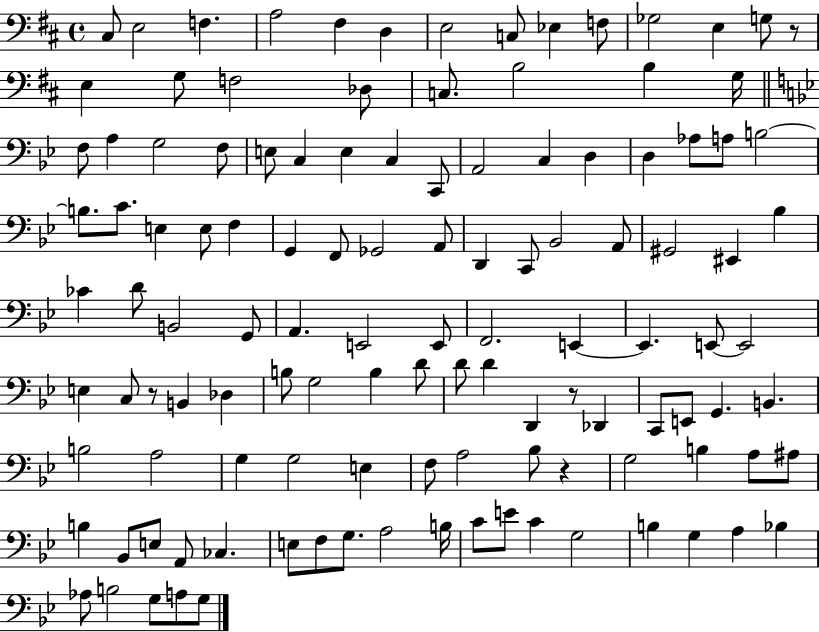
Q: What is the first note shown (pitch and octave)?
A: C#3